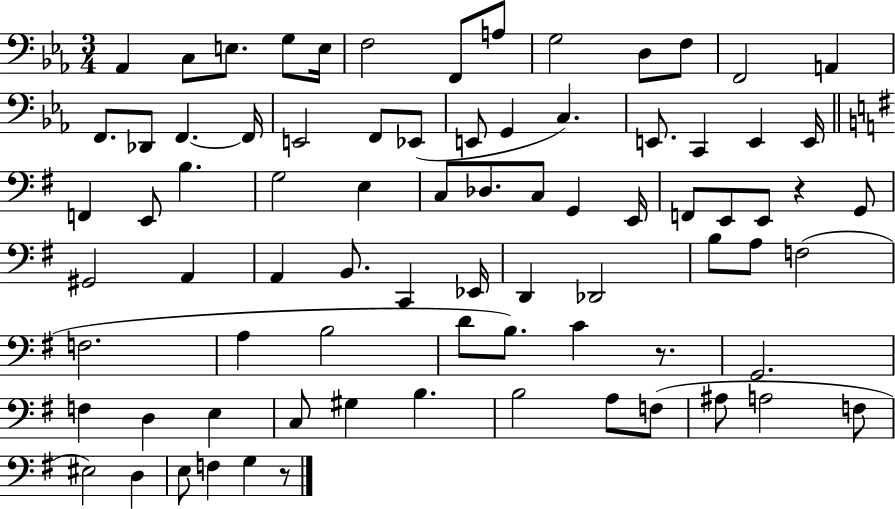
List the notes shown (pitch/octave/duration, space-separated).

Ab2/q C3/e E3/e. G3/e E3/s F3/h F2/e A3/e G3/h D3/e F3/e F2/h A2/q F2/e. Db2/e F2/q. F2/s E2/h F2/e Eb2/e E2/e G2/q C3/q. E2/e. C2/q E2/q E2/s F2/q E2/e B3/q. G3/h E3/q C3/e Db3/e. C3/e G2/q E2/s F2/e E2/e E2/e R/q G2/e G#2/h A2/q A2/q B2/e. C2/q Eb2/s D2/q Db2/h B3/e A3/e F3/h F3/h. A3/q B3/h D4/e B3/e. C4/q R/e. G2/h. F3/q D3/q E3/q C3/e G#3/q B3/q. B3/h A3/e F3/e A#3/e A3/h F3/e E#3/h D3/q E3/e F3/q G3/q R/e